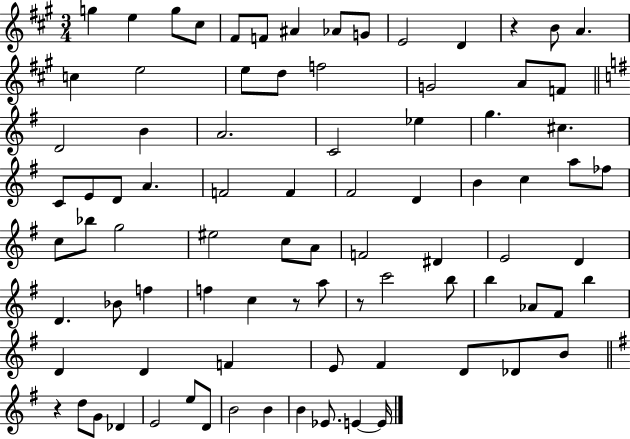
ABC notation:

X:1
T:
M:3/4
L:1/8
K:A
=g2 e2 =g c | F =F ^A2 _A =G | E4 D2 | z2 B A3 |
=c2 e4 | e d =f4 | =G4 A =F ||
K:G
D4 B2 | A6 | C4 _e2 | g3 ^c3 |
C E D A3 | =F4 =F2 | F4 D2 | B2 c2 a _f |
c _b g4 | ^e4 c A | =F4 ^D2 | E4 D2 |
D3 _B =f2 | =f2 c2 z a | z c'4 b | b2 _A F b2 |
D2 D2 =F2 | E F2 D _D B ||
K:G
z2 d G _D2 | E4 e D | B4 B2 | B2 _E3/2 =E2- =E/2 |]